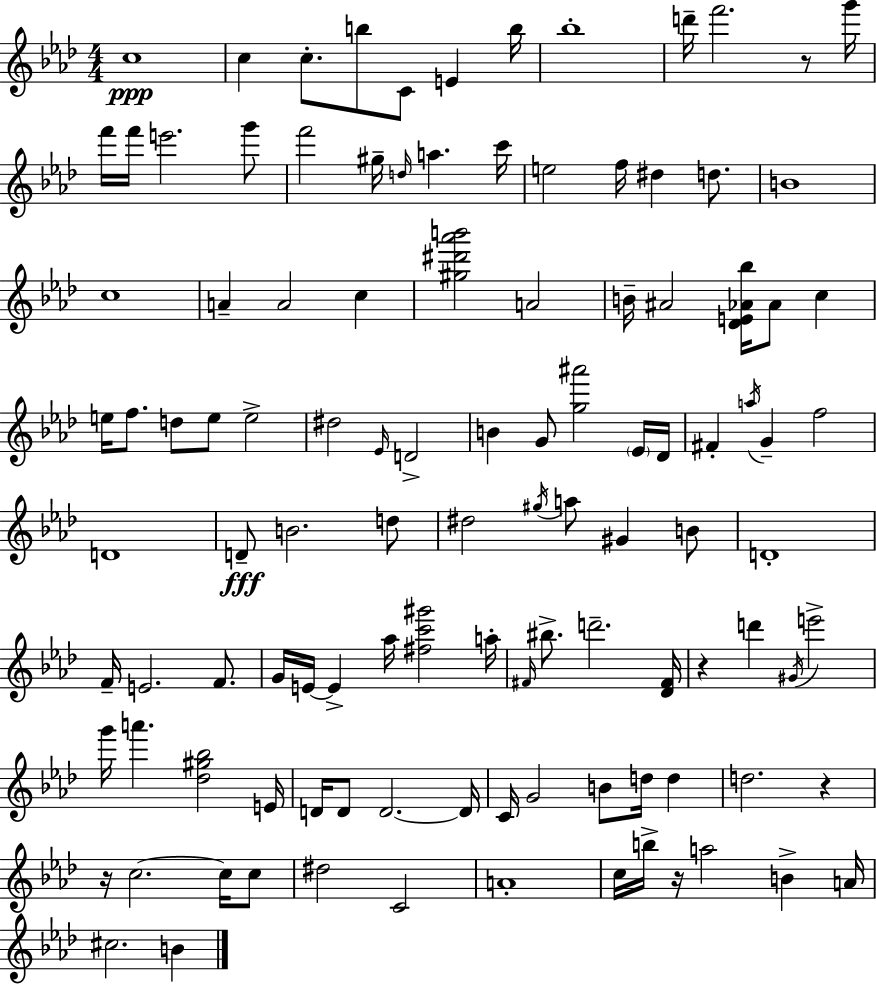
X:1
T:
M:4/4
L:1/8
K:Ab
!ppp!c8 | c2 .c3/2 =b C =E2 =b/2 | .b8 | !tenuto!=d'/2 f'6 z g'/2 |
f'/2 f'/2 =e'6 g' | f'4 !tenuto!^g/2 {=d/2} =a3 c'/2 | =e4 f/2 ^d2 =d3/2 | =B8 |
c8 | !tenuto!=A2 =A4 c2 | [^g^d'a'=b']4 =A4 | !tenuto!=B/2 ^A4 [D=E_A_b]/2 _A c2 |
=e/2 f3/2 =d =e !accent!=e4 | ^d4 {E/2} !accent!=D4 | =B2 G [g^a']4 E/2 D/2 | .^F2 {/=a/2} !tenuto!G2 =f4 |
=D8 | !fff!!tenuto!=D =B6 =d | ^d4 {/^g/2} =a ^G2 =B | .=D8 |
!tenuto!F/2 =E6 F3/2 | G/2 =E/2- !accent!=E2 a/2 [^fc'^g']4 .=a/2 | {^F/2} !accent!^b3/2 !tenuto!=d'6 [_D^F]/2 | z2 =d'2 {/^G/2} !accent!=e'4 |
g'/2 =a'3 [d^gb]4 =E/2 | =D/2 =D =D6- =D/2 | C/2 G4 =B =d/2 =d2 | =d6 z2 |
z/2 c6- c/2 c | ^d4 C4 | .=A8 | c/2 !accent!=b/2 z/2 =a4 !accent!=B2 =A/2 |
^c6 =B2 |]